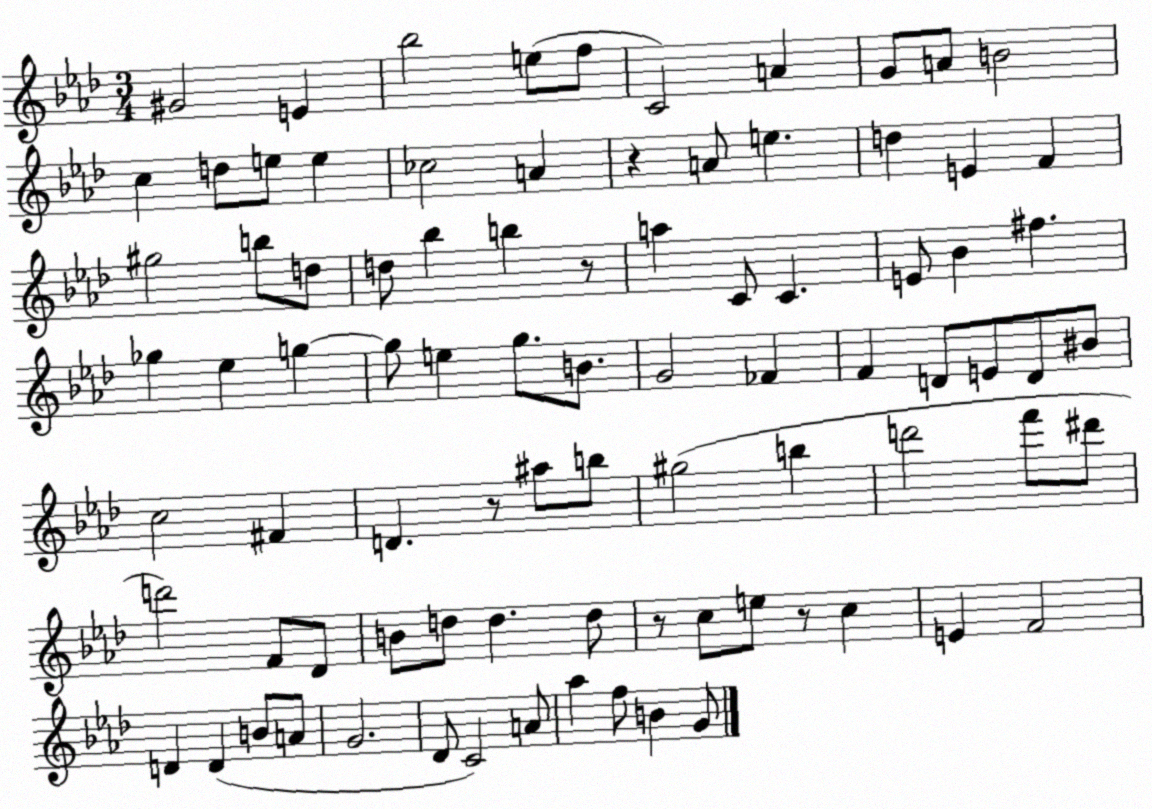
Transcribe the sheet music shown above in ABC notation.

X:1
T:
M:3/4
L:1/8
K:Ab
^G4 =E2 | b4 (=e f | C4) =A2 | G =A =B4 |
c2 =d =e =e2 | _c4 =A2 | z2 =A =e3 | =d2 =E2 F2 |
^g4 =b =d | =d b2 =b2 z | =a2 C C3 | =E B2 ^f3 |
_g2 e2 =g2- | g =e2 g3/2 =B3/2 | G4 _F2 | F2 =D =E =D ^B |
c4 ^F2 | =D3 z ^a =b | (^g4 =b2 | =d'4 f' ^d' |
=d'4) F _D | =B =d =d3 =d | z c =e z c2 | =E2 F4 |
=D2 (=D2 =B =A | G6 | D C4) =A | a2 f =B2 G |]